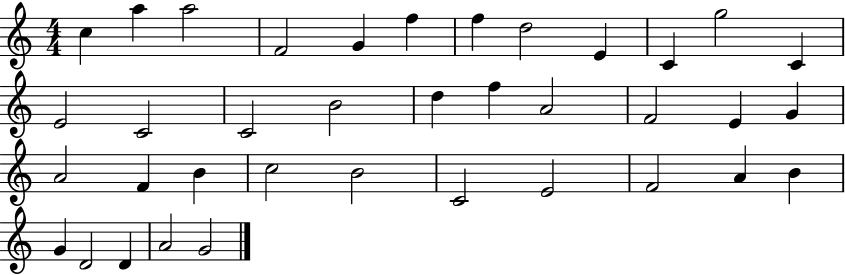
C5/q A5/q A5/h F4/h G4/q F5/q F5/q D5/h E4/q C4/q G5/h C4/q E4/h C4/h C4/h B4/h D5/q F5/q A4/h F4/h E4/q G4/q A4/h F4/q B4/q C5/h B4/h C4/h E4/h F4/h A4/q B4/q G4/q D4/h D4/q A4/h G4/h